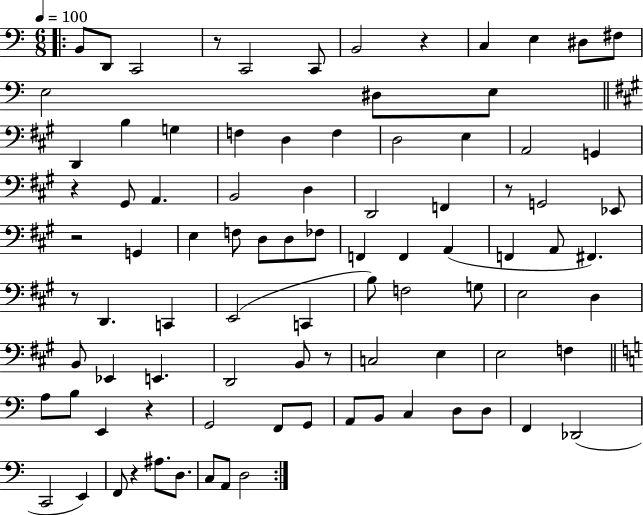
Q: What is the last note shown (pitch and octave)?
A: D3